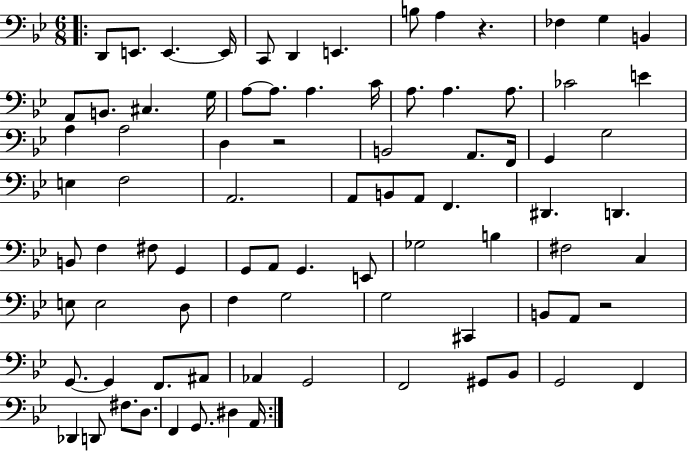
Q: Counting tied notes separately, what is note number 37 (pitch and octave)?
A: A2